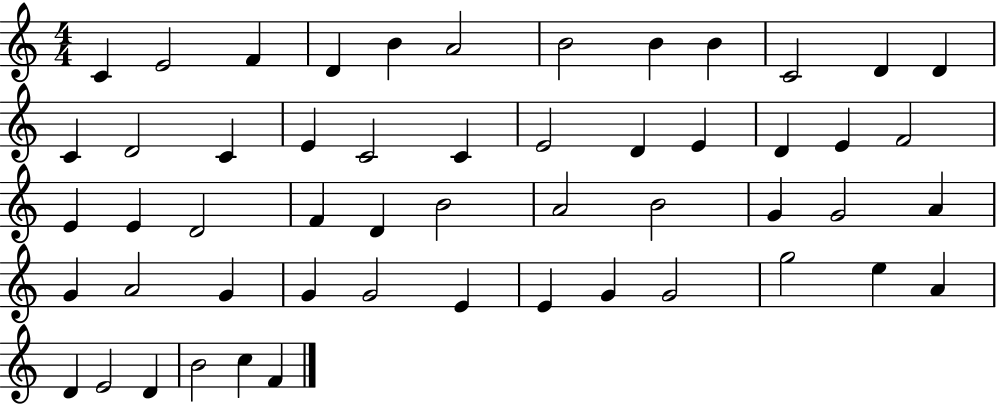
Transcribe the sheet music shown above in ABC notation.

X:1
T:
M:4/4
L:1/8
K:C
C2 E4 F2 | D2 B2 A4 | B4 B2 B2 | C4 D2 D2 |
C2 D4 C2 | E2 C4 C2 | E4 D2 E2 | D2 E2 F4 |
E2 E2 D4 | F2 D2 B4 | A4 B4 | G2 G4 A2 |
G2 A4 G2 | G2 G4 E2 | E2 G2 G4 | g4 e2 A2 |
D2 E4 D2 | B4 c2 F2 |]